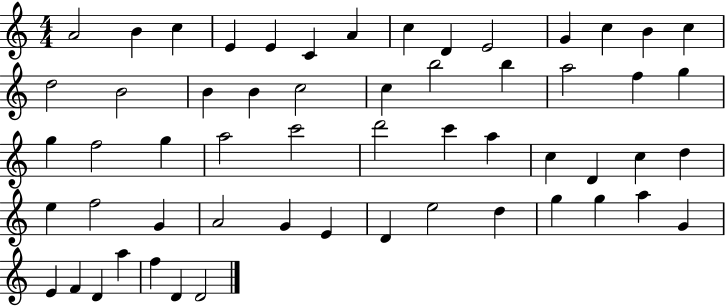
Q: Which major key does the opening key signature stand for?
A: C major